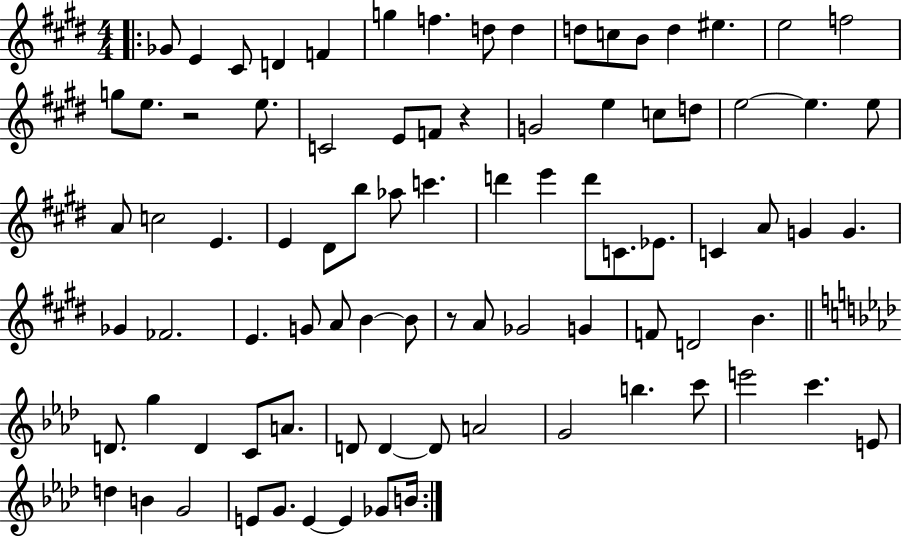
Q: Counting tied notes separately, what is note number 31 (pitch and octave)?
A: C5